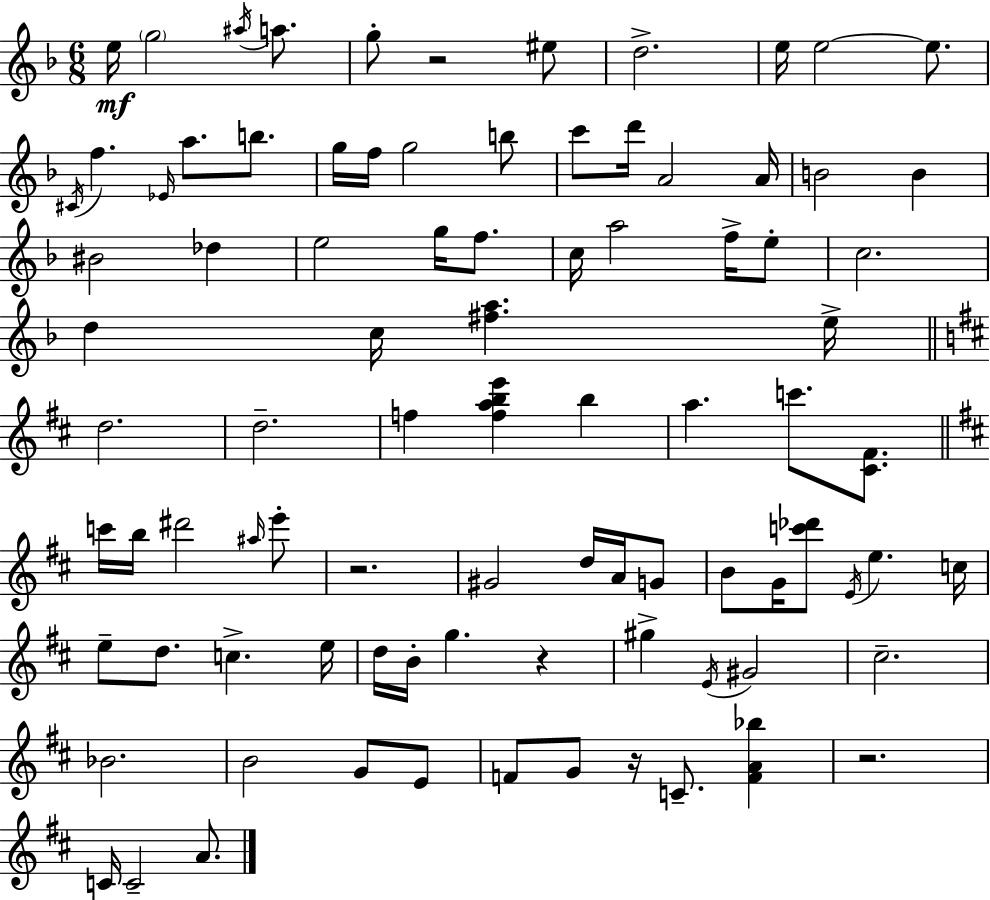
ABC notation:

X:1
T:
M:6/8
L:1/8
K:Dm
!mf!e/2 g4 {/^a/2} =a3/2 | .g z4 ^e | !accent!d6 | e/2 e4- e3/2 |
{/^C/2} f3 {_E/2} a3/2 =b3/2 | g/2 f/2 g4 =b | c' d'/2 A4 A/2 | =B4 =B2 |
^B4 _d2 | e4 g/2 f3/2 | c/2 a4 !accent!f/2 .e | c6 |
d2 c/2 [^fa]3 !accent!e/2 ||
K:D
d6 | !tenuto!d6 | =f2 [=fabe']2 b2 | a3 =c'3/2 [^CF]3/2 ||
K:Bm
=c'/2 b/2 ^d'4 {^a/2} .e' | z6 | ^G4 d/2 A/2 =G | B G/2 [=c'_d'] {/E/2} e3 =c/2 |
!tenuto!e d3/2 !accent!=c3 e/2 | d/2 .B/2 g3 z2 | !accent!^g2 {/E/2} ^G4 | !tenuto!c6 |
_B6 | B4 G E | =F G z/2 !tenuto!=C3/2 [=FA_b]2 | z6 |
=C/2 !tenuto!=C4 A3/2 |]